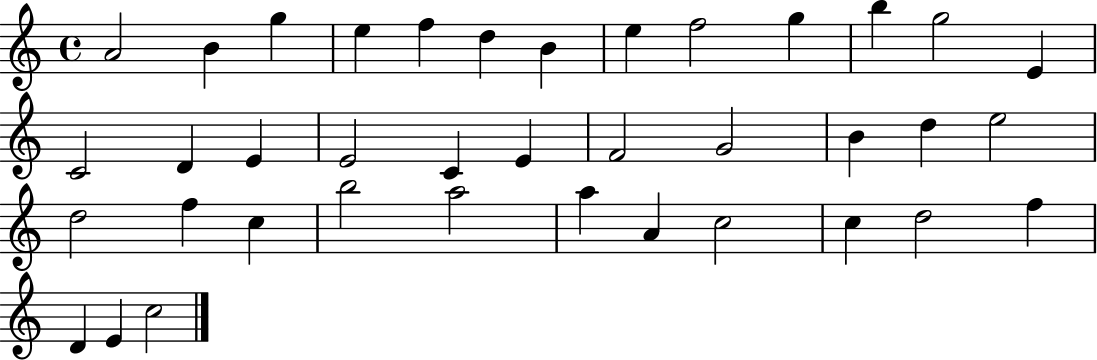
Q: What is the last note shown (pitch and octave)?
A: C5